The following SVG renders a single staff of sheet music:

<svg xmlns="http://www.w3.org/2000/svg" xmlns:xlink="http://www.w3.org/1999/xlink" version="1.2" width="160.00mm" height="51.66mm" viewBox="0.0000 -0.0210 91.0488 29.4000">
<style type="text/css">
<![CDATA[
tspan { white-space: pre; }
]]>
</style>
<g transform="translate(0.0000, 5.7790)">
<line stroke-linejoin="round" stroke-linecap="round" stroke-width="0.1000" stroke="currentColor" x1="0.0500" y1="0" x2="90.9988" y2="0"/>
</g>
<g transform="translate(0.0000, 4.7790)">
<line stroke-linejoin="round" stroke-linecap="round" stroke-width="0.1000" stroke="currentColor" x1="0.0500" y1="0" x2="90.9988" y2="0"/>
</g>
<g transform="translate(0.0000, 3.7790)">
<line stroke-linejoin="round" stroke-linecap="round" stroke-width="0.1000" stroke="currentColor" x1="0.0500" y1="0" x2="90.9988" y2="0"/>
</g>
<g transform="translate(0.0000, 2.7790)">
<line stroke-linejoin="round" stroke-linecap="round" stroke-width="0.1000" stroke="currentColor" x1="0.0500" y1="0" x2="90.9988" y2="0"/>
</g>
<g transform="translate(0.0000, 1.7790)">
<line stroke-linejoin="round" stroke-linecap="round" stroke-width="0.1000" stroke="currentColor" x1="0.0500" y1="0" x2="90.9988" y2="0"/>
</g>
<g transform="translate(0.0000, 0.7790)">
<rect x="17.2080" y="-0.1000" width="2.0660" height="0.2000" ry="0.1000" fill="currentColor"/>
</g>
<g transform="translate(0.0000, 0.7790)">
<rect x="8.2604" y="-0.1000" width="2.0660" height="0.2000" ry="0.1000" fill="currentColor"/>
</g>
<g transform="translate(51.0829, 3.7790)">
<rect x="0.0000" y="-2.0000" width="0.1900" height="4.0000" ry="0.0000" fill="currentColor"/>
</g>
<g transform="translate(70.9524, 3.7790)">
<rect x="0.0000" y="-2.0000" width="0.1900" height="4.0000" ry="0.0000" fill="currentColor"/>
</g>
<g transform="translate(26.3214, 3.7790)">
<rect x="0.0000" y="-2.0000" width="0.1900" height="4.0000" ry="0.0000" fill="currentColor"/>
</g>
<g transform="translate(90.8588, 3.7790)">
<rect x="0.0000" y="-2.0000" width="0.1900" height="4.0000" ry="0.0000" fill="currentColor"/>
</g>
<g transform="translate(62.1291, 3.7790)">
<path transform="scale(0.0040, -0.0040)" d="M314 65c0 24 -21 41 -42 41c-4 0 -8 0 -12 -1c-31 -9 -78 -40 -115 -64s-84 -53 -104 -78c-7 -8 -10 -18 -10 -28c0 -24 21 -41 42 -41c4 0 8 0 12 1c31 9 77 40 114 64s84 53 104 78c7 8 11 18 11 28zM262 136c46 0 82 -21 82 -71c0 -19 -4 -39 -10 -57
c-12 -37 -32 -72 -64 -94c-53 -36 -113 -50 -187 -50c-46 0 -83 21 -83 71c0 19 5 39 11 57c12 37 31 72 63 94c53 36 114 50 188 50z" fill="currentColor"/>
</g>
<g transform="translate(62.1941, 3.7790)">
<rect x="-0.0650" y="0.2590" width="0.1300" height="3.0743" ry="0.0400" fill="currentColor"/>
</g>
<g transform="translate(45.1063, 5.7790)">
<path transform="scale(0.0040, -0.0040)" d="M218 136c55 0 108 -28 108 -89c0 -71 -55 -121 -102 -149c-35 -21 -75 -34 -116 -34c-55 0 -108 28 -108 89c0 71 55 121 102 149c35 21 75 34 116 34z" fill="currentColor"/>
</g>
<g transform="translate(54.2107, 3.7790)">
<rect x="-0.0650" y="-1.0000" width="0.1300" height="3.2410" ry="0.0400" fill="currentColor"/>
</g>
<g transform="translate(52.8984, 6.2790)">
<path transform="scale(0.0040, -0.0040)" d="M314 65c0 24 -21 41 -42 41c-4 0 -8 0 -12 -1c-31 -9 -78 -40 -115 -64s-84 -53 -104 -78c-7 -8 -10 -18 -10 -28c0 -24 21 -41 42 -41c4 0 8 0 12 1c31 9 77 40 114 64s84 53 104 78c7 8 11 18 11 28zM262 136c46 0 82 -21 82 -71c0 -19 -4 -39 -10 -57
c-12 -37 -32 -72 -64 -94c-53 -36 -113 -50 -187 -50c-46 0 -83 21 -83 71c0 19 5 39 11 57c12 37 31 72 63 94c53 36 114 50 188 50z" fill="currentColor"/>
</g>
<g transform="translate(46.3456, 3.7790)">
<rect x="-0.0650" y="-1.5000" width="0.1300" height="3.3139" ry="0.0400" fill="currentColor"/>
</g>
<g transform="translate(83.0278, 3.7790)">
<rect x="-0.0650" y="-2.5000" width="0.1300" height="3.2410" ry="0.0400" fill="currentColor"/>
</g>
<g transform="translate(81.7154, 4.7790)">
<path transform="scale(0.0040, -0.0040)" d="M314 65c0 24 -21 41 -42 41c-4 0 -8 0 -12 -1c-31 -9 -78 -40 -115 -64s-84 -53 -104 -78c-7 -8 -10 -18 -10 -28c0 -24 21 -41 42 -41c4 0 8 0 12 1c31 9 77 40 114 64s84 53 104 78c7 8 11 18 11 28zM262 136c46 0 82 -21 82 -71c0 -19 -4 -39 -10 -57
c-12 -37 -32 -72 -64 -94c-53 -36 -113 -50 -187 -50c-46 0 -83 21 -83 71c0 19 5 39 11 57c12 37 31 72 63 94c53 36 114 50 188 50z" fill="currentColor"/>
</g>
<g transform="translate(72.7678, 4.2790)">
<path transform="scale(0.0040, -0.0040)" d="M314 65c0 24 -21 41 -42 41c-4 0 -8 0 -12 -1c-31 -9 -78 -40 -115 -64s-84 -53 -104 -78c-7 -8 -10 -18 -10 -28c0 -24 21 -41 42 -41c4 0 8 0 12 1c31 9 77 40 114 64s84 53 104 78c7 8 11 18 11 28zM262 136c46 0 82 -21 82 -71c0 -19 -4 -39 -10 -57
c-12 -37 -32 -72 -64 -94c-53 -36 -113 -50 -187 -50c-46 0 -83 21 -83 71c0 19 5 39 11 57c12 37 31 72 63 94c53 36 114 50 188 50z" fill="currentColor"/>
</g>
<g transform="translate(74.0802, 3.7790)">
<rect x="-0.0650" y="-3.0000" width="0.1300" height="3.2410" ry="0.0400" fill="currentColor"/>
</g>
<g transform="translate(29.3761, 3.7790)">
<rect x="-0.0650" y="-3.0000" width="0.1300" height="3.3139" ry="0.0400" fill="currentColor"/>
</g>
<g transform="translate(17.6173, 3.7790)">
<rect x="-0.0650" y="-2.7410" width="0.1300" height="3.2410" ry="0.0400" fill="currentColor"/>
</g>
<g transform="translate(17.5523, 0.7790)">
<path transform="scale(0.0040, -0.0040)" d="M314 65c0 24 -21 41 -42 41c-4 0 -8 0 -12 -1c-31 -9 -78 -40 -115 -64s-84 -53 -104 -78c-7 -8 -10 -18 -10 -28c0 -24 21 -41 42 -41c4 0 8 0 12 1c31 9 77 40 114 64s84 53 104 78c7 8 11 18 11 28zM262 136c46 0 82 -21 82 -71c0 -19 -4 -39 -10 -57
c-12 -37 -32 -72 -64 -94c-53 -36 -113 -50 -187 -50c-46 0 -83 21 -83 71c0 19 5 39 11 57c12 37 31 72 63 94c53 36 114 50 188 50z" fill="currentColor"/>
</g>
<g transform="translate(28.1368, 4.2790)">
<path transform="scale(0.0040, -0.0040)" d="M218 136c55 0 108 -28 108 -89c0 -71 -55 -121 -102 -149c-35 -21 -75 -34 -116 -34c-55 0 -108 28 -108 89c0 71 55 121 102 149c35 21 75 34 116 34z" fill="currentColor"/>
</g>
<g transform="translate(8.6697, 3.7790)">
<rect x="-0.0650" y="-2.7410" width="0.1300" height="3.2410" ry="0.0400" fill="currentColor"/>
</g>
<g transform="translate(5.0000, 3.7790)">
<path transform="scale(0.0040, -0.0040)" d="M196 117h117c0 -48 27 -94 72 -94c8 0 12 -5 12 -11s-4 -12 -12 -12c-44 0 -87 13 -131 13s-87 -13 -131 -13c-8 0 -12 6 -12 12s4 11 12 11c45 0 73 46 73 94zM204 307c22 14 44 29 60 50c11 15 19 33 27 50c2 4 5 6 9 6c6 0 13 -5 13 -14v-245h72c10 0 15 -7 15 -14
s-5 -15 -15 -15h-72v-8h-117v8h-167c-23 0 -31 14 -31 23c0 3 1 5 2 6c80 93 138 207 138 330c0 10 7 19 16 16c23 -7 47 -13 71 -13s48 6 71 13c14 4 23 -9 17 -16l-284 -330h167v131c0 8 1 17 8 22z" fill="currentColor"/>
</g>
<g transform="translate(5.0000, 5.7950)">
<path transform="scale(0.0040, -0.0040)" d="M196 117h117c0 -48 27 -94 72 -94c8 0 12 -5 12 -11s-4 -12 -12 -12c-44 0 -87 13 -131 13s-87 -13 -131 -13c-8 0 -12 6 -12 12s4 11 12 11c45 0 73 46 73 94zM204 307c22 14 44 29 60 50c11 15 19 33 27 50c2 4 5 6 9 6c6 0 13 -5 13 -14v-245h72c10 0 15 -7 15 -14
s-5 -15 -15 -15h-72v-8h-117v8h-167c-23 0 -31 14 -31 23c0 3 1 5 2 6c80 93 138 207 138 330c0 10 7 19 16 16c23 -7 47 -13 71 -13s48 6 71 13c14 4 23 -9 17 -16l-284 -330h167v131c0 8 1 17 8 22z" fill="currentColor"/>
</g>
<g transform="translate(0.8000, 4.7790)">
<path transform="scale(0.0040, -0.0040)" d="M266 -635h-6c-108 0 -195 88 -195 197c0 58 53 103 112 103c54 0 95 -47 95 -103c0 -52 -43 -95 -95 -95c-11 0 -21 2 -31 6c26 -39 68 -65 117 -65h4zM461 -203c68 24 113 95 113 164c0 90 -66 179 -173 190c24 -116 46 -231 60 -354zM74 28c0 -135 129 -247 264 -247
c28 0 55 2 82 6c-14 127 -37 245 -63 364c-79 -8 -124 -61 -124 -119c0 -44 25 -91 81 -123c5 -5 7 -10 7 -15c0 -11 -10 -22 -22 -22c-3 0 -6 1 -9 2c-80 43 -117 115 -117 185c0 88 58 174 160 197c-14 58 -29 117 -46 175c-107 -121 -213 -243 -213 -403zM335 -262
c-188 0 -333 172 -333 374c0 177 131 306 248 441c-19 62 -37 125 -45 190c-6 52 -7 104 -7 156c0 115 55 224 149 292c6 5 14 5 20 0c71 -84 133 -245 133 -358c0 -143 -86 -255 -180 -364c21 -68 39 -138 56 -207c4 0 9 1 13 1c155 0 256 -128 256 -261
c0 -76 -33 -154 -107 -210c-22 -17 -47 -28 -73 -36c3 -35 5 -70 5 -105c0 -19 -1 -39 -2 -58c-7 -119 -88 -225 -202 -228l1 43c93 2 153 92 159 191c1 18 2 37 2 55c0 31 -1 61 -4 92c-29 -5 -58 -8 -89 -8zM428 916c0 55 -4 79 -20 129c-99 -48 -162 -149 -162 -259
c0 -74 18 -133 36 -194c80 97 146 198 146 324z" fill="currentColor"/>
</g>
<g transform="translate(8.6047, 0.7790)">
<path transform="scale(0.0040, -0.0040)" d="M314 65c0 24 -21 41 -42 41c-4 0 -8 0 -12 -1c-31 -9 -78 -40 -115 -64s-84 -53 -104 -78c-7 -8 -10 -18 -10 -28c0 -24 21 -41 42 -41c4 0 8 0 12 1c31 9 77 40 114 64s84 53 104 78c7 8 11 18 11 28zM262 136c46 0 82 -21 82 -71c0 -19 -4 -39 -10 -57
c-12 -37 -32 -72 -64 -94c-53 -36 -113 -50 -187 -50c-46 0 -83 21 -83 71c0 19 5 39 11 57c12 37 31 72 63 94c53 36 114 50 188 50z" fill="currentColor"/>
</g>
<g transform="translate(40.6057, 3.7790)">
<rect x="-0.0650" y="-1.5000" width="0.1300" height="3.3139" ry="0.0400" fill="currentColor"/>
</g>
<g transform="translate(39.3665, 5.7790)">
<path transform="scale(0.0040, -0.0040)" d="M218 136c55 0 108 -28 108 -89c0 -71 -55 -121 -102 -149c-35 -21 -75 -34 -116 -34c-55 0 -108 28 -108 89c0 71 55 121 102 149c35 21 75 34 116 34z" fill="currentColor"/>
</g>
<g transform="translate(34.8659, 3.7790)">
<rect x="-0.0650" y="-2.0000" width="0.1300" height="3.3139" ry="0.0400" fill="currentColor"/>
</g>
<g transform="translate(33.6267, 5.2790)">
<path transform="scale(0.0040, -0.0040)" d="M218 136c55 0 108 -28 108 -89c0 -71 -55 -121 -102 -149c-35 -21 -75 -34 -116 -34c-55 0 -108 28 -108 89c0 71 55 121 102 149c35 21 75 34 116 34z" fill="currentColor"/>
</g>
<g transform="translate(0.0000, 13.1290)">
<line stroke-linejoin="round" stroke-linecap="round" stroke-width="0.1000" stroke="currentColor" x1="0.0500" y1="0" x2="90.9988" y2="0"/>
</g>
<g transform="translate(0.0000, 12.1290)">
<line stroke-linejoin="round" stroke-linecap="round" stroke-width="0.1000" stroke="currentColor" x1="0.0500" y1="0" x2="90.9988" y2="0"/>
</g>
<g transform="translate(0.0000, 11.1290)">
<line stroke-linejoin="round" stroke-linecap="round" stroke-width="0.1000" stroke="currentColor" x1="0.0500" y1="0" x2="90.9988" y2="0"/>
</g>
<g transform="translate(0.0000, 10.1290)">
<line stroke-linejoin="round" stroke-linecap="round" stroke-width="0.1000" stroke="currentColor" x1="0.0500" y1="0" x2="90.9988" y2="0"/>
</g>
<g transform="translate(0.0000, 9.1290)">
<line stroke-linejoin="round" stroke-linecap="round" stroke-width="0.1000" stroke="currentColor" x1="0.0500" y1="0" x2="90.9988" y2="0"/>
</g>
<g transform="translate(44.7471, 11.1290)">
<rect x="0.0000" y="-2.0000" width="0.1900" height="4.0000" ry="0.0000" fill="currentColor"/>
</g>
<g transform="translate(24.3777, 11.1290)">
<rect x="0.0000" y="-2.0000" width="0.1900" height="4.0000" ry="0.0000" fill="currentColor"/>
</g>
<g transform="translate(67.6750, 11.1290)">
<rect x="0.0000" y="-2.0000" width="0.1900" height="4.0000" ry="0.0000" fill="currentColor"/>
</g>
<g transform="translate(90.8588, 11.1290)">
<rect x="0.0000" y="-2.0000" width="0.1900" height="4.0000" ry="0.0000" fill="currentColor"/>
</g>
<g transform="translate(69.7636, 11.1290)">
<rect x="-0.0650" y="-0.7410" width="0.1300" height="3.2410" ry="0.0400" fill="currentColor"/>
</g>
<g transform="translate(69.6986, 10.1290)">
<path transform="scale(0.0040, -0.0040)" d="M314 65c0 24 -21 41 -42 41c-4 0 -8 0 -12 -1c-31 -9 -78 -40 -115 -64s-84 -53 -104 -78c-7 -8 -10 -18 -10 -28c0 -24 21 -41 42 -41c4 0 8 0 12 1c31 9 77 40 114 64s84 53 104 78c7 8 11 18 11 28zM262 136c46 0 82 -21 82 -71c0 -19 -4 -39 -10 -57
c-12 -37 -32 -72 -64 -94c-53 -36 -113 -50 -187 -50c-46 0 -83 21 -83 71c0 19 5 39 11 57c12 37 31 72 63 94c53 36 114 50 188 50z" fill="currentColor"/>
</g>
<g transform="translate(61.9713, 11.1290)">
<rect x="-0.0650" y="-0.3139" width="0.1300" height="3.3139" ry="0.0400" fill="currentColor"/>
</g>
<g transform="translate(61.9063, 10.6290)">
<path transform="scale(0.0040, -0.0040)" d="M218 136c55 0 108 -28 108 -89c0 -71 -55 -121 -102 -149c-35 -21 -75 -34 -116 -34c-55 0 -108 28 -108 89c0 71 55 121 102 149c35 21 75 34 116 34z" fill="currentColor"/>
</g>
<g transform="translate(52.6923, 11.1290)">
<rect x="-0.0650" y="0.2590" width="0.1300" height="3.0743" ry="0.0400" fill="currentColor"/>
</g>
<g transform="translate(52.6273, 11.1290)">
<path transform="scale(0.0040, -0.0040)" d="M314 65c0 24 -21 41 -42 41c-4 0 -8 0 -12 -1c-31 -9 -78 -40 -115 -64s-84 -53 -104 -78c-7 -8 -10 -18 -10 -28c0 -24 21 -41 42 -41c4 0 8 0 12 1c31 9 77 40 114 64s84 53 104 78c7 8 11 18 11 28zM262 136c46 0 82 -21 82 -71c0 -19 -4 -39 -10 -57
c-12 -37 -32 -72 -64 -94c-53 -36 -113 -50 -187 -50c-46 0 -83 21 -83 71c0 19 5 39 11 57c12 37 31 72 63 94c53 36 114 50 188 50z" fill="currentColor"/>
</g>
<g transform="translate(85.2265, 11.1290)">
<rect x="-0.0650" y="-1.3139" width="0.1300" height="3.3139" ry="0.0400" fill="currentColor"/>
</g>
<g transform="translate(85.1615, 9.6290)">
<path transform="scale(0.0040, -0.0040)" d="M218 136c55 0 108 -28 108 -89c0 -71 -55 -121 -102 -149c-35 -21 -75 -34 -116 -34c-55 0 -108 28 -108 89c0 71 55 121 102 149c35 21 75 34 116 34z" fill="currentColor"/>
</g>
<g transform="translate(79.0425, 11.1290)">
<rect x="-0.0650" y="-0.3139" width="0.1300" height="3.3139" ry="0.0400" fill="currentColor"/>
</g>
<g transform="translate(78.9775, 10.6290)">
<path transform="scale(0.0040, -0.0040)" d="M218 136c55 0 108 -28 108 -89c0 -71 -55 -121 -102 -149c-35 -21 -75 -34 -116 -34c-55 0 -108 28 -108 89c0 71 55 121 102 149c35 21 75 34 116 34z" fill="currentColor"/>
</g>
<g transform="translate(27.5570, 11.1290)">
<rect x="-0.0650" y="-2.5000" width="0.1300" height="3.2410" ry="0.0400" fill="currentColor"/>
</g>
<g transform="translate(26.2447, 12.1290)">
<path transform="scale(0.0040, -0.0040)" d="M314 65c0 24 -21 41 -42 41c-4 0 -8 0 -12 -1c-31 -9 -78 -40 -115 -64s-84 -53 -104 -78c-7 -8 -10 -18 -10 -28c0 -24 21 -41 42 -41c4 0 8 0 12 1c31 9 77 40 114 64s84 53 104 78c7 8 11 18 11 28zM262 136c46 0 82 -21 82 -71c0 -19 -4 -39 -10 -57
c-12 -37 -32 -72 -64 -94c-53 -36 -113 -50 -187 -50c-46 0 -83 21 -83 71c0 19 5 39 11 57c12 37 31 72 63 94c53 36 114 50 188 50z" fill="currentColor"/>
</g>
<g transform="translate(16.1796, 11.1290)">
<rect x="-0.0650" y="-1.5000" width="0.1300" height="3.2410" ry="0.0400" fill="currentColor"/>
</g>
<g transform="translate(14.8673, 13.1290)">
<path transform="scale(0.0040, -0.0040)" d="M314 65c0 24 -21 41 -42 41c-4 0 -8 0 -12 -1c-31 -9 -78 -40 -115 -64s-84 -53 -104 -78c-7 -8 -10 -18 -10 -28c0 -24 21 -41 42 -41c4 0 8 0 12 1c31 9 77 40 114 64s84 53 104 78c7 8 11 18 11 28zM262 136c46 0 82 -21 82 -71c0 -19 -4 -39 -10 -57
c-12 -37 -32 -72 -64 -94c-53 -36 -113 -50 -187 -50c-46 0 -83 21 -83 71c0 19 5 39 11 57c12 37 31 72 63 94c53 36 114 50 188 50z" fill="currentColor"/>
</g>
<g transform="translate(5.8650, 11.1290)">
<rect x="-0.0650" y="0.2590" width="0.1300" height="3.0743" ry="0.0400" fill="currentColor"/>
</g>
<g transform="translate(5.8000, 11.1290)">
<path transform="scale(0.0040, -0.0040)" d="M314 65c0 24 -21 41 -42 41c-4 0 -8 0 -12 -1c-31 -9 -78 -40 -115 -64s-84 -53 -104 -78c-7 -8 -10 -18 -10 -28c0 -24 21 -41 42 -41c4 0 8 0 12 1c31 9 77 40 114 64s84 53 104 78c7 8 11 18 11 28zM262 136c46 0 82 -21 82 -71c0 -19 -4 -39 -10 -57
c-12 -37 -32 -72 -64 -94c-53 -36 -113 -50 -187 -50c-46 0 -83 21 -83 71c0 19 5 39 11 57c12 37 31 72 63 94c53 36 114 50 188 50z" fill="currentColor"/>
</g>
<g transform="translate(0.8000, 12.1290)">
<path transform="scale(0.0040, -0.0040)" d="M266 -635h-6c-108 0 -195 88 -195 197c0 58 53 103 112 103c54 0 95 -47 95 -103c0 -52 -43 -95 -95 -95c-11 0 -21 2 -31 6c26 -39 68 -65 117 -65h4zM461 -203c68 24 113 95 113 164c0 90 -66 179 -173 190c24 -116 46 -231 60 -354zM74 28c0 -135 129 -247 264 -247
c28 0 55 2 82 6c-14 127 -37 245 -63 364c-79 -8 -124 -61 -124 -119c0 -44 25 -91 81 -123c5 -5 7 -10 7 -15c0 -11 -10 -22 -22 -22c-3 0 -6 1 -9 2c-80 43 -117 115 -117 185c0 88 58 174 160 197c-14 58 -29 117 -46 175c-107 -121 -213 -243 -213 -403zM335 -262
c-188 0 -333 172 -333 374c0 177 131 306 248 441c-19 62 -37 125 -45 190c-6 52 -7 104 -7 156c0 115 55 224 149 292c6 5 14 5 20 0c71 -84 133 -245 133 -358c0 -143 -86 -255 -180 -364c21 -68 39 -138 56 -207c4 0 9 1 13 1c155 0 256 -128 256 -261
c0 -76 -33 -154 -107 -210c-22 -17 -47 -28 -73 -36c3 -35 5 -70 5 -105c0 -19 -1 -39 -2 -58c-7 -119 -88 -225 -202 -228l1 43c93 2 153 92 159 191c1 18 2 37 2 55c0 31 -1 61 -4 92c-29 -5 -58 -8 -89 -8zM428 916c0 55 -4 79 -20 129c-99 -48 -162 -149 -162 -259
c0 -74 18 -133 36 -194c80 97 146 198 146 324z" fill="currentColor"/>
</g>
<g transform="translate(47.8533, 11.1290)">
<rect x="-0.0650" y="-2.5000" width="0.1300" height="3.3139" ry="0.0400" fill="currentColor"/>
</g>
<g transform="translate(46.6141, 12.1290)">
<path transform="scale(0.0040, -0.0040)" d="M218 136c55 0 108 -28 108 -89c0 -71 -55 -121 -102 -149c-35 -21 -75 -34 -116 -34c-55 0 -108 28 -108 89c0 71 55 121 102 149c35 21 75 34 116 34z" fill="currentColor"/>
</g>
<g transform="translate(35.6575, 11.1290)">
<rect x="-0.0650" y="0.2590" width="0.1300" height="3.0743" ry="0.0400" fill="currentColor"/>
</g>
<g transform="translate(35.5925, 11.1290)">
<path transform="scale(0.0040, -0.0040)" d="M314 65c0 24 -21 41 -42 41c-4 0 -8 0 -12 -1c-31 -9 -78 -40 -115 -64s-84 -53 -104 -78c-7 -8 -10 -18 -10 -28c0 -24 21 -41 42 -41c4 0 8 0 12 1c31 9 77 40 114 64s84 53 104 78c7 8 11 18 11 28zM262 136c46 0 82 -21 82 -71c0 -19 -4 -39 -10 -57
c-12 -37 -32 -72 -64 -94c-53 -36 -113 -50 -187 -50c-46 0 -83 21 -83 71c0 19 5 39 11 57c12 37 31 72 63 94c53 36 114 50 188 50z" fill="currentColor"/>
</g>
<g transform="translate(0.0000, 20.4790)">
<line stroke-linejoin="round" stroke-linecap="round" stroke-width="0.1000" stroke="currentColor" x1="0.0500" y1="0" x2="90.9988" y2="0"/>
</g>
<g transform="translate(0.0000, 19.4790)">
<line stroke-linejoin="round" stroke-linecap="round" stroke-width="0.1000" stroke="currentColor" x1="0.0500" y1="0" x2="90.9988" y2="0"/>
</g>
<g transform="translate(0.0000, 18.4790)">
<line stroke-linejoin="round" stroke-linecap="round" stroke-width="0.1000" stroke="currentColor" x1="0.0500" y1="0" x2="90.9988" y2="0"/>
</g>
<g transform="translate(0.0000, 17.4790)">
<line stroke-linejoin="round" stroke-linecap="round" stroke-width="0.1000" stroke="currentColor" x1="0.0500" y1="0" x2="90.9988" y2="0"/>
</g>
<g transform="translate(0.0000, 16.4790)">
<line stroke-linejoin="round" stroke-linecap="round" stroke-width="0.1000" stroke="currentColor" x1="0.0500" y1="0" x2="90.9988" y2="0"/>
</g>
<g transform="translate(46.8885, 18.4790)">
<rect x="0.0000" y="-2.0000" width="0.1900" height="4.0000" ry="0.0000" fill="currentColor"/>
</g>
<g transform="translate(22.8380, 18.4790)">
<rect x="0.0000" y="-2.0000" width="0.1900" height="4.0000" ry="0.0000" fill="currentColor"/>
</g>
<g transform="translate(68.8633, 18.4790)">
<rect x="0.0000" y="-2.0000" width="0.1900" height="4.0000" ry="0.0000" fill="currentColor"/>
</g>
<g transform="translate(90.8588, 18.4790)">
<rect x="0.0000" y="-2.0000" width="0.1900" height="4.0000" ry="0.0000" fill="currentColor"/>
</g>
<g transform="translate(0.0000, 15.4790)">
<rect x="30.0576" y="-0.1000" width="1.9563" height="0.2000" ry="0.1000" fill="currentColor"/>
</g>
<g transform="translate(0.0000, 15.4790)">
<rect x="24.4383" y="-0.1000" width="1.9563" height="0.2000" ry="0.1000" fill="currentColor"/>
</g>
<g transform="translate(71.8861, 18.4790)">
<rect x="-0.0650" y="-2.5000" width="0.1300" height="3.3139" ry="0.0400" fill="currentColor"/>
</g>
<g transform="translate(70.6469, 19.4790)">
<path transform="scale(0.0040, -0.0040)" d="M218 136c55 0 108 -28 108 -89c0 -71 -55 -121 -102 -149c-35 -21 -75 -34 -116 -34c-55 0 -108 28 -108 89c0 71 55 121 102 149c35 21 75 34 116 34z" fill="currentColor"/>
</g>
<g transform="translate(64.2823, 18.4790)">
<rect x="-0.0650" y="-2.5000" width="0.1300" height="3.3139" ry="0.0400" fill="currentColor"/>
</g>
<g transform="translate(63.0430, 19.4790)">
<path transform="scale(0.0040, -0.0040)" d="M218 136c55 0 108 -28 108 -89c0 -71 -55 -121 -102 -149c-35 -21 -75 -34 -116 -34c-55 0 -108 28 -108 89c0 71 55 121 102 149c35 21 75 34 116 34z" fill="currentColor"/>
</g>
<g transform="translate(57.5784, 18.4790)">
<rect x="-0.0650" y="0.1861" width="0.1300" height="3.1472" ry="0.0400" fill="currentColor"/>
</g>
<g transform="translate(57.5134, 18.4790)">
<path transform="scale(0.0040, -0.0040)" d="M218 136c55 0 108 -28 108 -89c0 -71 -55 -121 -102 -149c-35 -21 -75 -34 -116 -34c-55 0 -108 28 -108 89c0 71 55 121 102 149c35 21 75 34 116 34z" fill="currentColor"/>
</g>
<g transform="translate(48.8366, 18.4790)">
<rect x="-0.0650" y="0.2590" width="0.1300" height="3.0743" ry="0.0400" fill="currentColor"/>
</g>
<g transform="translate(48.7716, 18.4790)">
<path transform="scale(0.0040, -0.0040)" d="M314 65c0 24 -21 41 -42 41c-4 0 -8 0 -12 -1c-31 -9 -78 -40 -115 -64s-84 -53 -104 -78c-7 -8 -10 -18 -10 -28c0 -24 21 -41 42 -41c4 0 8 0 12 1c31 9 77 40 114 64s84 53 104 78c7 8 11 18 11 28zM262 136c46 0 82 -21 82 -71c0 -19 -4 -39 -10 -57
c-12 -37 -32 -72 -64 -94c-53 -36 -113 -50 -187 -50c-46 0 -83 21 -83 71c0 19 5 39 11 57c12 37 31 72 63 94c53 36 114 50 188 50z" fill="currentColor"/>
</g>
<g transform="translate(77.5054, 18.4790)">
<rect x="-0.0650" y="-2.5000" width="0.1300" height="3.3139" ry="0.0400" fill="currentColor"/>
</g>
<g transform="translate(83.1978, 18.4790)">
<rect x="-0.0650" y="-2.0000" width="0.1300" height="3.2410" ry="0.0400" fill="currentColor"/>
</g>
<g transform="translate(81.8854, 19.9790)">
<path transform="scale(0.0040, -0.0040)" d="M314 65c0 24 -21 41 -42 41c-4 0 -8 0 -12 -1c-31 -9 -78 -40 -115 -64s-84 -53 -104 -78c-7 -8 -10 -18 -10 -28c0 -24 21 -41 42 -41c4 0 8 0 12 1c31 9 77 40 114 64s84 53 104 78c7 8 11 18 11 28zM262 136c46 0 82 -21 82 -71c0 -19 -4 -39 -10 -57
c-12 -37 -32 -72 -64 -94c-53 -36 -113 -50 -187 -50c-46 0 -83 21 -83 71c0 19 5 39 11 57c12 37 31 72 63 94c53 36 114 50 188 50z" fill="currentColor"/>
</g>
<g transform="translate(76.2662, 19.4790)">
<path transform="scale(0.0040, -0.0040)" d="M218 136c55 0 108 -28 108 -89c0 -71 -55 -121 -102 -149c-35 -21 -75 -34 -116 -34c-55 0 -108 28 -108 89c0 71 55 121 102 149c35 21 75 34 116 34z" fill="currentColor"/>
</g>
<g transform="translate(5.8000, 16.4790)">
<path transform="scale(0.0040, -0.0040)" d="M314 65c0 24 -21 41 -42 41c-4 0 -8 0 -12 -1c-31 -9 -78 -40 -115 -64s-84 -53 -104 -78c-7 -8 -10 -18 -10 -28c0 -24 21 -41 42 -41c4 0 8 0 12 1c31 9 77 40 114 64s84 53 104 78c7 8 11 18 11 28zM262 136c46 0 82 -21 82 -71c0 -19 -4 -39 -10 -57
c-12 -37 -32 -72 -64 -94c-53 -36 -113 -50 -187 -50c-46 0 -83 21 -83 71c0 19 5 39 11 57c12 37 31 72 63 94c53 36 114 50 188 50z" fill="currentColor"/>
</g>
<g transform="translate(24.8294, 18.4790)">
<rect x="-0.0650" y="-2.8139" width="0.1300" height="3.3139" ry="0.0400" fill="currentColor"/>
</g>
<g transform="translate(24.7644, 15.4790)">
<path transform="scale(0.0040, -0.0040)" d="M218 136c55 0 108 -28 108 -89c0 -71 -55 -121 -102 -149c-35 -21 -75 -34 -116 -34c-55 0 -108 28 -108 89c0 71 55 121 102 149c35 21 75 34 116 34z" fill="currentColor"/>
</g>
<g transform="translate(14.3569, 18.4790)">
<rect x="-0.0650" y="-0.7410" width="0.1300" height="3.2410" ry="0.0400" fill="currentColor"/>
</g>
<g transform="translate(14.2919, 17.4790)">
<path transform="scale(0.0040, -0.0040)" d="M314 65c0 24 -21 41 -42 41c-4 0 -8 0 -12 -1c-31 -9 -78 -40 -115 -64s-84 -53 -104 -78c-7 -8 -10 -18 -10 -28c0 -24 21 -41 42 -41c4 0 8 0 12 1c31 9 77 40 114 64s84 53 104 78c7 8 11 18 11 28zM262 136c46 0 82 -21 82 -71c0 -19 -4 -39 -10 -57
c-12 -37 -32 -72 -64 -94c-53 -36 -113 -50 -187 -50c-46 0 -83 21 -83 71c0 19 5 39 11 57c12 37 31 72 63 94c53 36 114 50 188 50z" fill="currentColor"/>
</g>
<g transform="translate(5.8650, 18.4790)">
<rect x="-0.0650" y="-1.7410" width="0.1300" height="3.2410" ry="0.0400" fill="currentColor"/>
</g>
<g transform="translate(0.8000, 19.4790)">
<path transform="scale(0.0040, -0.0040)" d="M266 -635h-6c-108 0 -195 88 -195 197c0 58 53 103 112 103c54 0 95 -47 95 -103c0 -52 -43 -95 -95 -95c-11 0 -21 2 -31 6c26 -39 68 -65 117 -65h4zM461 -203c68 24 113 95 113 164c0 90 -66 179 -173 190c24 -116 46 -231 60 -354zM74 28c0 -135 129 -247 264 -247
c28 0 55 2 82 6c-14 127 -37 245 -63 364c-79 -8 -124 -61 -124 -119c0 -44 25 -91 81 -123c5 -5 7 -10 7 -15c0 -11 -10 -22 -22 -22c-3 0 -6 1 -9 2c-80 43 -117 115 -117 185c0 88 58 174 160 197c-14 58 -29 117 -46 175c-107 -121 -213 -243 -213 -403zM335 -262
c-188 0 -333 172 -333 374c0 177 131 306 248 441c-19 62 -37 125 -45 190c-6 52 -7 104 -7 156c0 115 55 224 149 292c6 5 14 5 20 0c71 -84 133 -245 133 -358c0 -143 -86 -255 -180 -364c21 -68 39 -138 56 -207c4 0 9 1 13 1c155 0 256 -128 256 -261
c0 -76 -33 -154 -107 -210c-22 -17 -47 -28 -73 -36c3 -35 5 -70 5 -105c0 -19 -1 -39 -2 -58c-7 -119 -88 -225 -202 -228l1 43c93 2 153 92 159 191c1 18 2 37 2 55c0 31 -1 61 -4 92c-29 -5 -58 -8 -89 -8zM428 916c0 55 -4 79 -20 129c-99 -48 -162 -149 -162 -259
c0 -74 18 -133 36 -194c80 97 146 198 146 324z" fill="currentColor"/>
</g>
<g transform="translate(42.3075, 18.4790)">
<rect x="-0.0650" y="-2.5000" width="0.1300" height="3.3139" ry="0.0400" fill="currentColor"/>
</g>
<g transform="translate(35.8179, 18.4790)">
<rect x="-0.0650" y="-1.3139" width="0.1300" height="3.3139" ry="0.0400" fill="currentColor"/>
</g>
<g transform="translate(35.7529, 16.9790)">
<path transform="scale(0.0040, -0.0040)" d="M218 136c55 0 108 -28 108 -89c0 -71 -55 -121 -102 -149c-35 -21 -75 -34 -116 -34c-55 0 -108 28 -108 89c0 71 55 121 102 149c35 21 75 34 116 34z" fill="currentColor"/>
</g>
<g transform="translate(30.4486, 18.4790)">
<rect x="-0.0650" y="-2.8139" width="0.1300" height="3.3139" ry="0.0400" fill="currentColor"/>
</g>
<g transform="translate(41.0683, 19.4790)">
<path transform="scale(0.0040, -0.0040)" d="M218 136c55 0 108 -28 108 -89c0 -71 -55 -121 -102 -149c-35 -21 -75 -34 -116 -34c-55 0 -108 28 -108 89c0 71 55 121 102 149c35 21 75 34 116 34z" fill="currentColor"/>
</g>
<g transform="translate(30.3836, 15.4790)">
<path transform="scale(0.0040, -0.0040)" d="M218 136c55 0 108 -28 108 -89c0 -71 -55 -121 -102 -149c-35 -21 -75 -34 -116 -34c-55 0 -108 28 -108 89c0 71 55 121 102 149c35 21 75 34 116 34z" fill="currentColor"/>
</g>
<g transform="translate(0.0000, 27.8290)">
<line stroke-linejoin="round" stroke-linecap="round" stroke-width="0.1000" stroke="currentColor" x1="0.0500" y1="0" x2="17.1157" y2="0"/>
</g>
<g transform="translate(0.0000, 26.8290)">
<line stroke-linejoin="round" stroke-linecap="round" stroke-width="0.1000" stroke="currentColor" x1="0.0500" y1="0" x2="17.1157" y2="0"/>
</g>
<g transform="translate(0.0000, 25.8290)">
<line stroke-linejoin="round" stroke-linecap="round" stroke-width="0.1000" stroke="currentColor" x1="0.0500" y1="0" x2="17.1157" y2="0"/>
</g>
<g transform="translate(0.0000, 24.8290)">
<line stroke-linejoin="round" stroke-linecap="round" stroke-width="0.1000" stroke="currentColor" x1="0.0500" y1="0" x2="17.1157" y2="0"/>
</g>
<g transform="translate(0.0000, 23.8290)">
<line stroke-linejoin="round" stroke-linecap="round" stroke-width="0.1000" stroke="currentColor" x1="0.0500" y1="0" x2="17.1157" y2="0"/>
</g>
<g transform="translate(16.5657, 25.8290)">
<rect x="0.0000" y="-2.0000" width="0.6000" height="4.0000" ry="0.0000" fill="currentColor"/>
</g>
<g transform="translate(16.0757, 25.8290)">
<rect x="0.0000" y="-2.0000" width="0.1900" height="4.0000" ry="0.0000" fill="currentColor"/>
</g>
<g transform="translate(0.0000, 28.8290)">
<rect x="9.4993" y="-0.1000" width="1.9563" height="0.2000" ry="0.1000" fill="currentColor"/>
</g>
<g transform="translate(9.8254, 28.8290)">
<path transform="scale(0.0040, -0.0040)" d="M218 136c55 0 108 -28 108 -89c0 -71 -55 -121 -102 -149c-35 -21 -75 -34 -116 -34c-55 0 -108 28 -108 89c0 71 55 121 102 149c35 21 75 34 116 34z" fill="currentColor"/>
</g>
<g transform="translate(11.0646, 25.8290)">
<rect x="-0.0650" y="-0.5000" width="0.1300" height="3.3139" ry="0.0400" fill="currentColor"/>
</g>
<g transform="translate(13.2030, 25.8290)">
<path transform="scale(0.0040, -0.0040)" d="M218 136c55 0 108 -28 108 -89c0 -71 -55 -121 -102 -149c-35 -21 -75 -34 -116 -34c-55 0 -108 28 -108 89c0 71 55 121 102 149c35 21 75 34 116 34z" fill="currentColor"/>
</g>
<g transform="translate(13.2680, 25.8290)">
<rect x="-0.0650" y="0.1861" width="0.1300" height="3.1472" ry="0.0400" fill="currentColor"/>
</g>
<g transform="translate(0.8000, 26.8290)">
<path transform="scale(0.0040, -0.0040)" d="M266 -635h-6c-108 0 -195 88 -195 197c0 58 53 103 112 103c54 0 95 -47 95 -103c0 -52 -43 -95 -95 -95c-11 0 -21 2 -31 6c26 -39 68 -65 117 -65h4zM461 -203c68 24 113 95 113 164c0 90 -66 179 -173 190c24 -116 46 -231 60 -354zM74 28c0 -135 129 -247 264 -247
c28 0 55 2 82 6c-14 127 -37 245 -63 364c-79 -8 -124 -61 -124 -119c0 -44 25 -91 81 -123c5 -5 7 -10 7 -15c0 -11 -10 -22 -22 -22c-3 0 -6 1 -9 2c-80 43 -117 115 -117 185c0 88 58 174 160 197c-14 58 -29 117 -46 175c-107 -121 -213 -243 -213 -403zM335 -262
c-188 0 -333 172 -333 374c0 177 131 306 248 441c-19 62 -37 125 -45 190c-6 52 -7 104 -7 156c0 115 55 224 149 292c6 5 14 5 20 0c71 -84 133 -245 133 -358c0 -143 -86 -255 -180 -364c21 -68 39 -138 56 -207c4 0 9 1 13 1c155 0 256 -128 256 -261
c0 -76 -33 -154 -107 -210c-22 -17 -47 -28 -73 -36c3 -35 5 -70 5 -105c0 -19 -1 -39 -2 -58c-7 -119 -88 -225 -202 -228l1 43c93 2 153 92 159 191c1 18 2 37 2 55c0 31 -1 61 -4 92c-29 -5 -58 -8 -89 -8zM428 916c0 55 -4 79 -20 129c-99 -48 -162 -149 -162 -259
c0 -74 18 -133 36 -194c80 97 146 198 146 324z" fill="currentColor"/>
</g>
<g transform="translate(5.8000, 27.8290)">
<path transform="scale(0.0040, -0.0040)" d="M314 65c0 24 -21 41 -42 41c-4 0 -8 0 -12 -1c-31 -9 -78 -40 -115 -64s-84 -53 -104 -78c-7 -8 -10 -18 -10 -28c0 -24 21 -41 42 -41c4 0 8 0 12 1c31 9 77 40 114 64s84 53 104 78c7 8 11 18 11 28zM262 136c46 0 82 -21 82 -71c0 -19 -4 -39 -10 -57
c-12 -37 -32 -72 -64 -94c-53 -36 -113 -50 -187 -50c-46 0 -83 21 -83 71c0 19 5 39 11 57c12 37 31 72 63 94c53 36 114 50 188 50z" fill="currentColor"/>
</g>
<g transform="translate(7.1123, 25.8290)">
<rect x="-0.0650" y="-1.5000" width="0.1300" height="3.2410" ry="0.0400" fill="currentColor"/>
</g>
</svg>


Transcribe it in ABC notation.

X:1
T:
M:4/4
L:1/8
K:C
a4 a4 | A2 F2 E2 E2 | D4 B4 | A4 G4 |
B4 E4 | G4 B4 | G2 B4 c2 | d4 c2 e2 |
f4 d4 | a2 a2 e2 G2 | B4 B2 G2 | G2 G2 F4 |
E4 C2 B2 |]